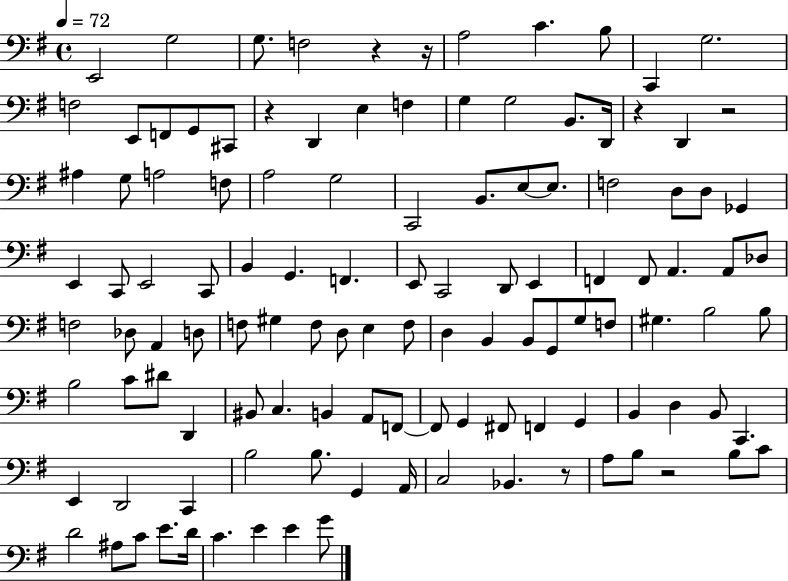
X:1
T:
M:C
L:1/8
Q:1/4=72
K:G clef=bass
E,,4 G,4 | G,3/2 =F,4 z2 z/2 | A,4 C3 B, | C,,2 G,6 |
=F,4 E,, =F,, G,, ^C,, | z2 D,,2 E,2 =F,2 | G,2 G,4 B,,3/2 D,,/2 | z2 D,,2 z4 |
^A,2 G, =A,4 =F, | A,4 G,4 | C,,4 B,,3/2 E,- E,3/2 | =F,4 D, D, _G,,2 |
E,,2 C,, E,,4 C,, | B,,2 G,,3 =F,,3 | E,, C,,4 D,, E,,2 | =F,,2 =F,, A,,3 A,, _D, |
=F,4 _D, A,,2 =D, | =F, ^G,2 =F, D, E,2 =F, | D,2 B,,2 B,, G,, G, =F, | ^G,3 B,4 B, |
B,4 C ^D =D,,2 | ^B,, C,3 =B,,2 A,, =F,,- | =F,, G,,2 ^F,, =F,,2 G,,2 | B,,2 D,2 B,, C,,3 |
E,,2 D,,4 C,,2 | B,4 B,3/2 G,,2 A,,/2 | C,4 _B,,3 z | A, B, z4 B, C |
D4 ^A, C E3/2 D/2 | C3 E2 E2 G |]